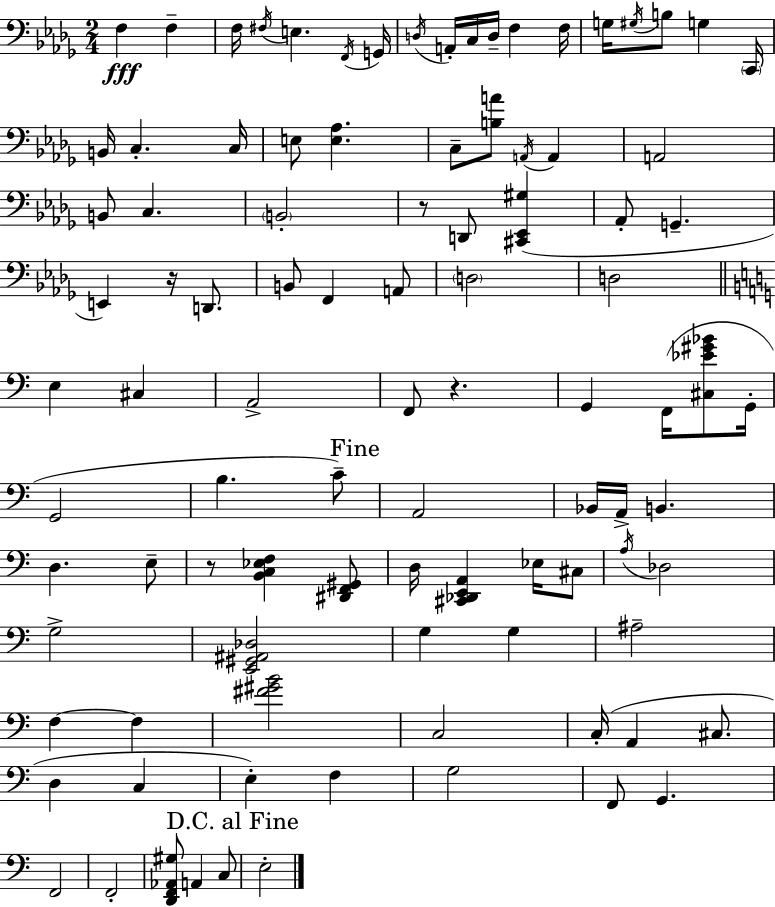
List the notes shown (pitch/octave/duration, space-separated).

F3/q F3/q F3/s {F#3/s} E3/q. {F2/s} G2/s {D3/s} A2/s C3/s D3/s F3/q F3/s G3/s {G#3/s} B3/e G3/q C2/s B2/s C3/q. C3/s E3/e [E3,Ab3]/q. C3/e [B3,A4]/e {A2/s} A2/q A2/h B2/e C3/q. B2/h R/e D2/e [C#2,Eb2,G#3]/q Ab2/e G2/q. E2/q R/s D2/e. B2/e F2/q A2/e D3/h D3/h E3/q C#3/q A2/h F2/e R/q. G2/q F2/s [C#3,Eb4,G#4,Bb4]/e G2/s G2/h B3/q. C4/e A2/h Bb2/s A2/s B2/q. D3/q. E3/e R/e [B2,C3,Eb3,F3]/q [D#2,F2,G#2]/e D3/s [C#2,Db2,E2,A2]/q Eb3/s C#3/e {A3/s} Db3/h G3/h [E2,G#2,A#2,Db3]/h G3/q G3/q A#3/h F3/q F3/q [F#4,G#4,B4]/h C3/h C3/s A2/q C#3/e. D3/q C3/q E3/q F3/q G3/h F2/e G2/q. F2/h F2/h [D2,F2,Ab2,G#3]/e A2/q C3/e E3/h